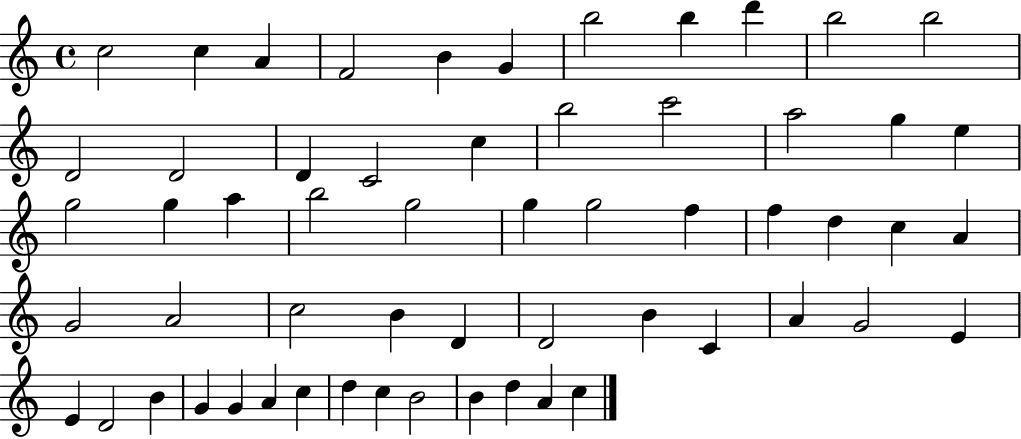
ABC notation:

X:1
T:
M:C
L:1/8
K:C
c4 c2 A2 | F4 B2 G2 | b4 b2 d'2 | b4 b4 |
D4 D4 | D2 C4 c2 | b4 c'4 | a4 g2 e2 |
g4 g2 a2 | b4 g4 | g2 g4 f2 | f2 d2 c2 A2 |
G4 A4 | c4 B2 D2 | D4 B2 C2 | A2 G4 E2 |
E2 D4 B2 | G2 G2 A2 c2 | d2 c2 B4 | B2 d2 A2 c2 |]